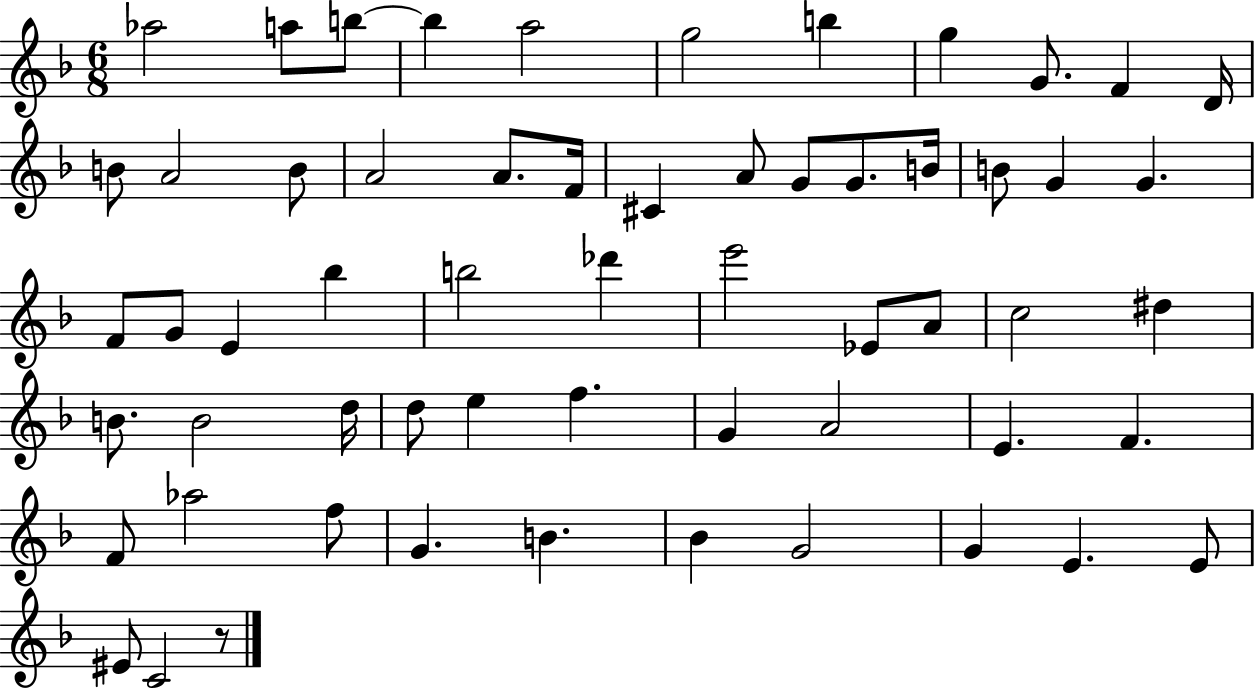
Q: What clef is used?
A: treble